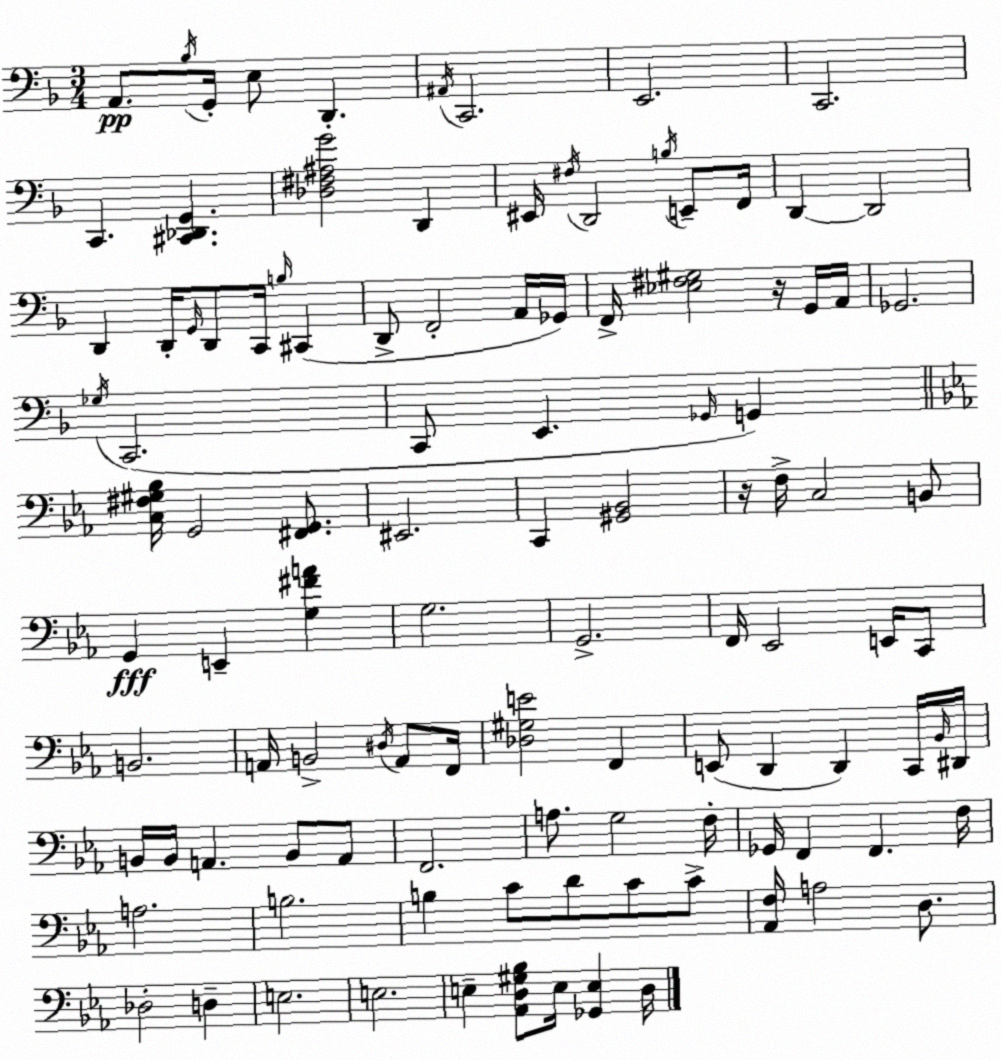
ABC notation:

X:1
T:
M:3/4
L:1/8
K:F clef=bass
!pp!A,,3/2 {/B,/2} .G,,/2 E, .D,,3 | {/^A,,/2} C,,6 | E,,6 | C,,6 |
C,,3 [^C,,_D,,G,,]3 | [_D,^F,^A,G]4 =D,,2 | ^E,,/2 {/^F,/2} D,,4 {/=B,/2} !tenuto!=E,, =F,,/2 | D,,2- D,,4 |
D,,2 .D,,/2 {G,,/2} D,, C,,/2 {=B,/2} (^C,,2 | !accent!D,, .F,,4 A,,/2 _G,,/2) | !accent!F,,/2 [_E,^F,^G,]4 z/2 =G,,/2 A,,/2 | _G,,6 |
{/_G,/2} (C,,6 | C,, E,,3 {_G,,/2} =G,,2) ||
K:Cm clef=bass
[C,^F,^G,B,]/2 =G,,4 [^F,,=G,,]3/2 | ^E,,6 | C,,2 [^G,,B,,]4 | z/2 !accent!F,/2 C,4 =B,, |
!fff!G,,2 !tenuto!=E,,2 [G,^F=A]2 | G,6 | !accent!G,,6 | F,,/2 E,,4 =E,,/2 C,, |
=B,,6 | =A,,/2 !accent!=B,,4 {/^D,/2} =A,, F,,/2 | [_D,^G,=E]4 F,,2 | (=E,, D,,2 D,,2) C,,/2 {B,,/2} ^D,,/2 |
=B,,/2 =B,,/2 =A,,3 =B,, =A,, | F,,6 | =A,3/2 G,4 .F,/2 | _G,,/2 F,,2 F,,3 F,/2 |
=A,6 | =B,6 | =B,2 C D C !accent!C | [A,,F,]/2 =A,4 D,3/2 |
._D,4 !tenuto!=D,2 | =E,6 | =E,6 | !tenuto!=E,2 [A,,D,^G,B,] =E,/2 [_G,,=E,]2 D,/2 |]